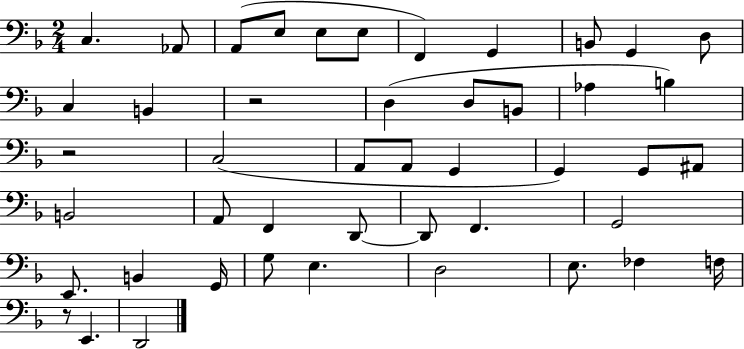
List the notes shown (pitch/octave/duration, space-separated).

C3/q. Ab2/e A2/e E3/e E3/e E3/e F2/q G2/q B2/e G2/q D3/e C3/q B2/q R/h D3/q D3/e B2/e Ab3/q B3/q R/h C3/h A2/e A2/e G2/q G2/q G2/e A#2/e B2/h A2/e F2/q D2/e D2/e F2/q. G2/h E2/e. B2/q G2/s G3/e E3/q. D3/h E3/e. Fb3/q F3/s R/e E2/q. D2/h